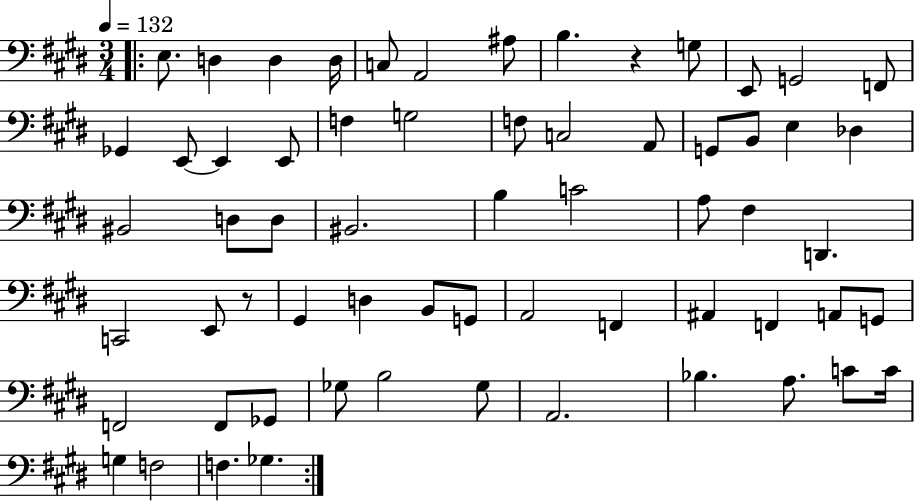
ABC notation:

X:1
T:
M:3/4
L:1/8
Q:1/4=132
K:E clef=bass
|: E,3/2 =D,2 =D,2 =D,/2 | =C, A,,4 ^A, | B,3 z2 =G, | E,, =G,,4 =F,, |
_G,,2 E,,- E,,2 E,, | =F,2 =G,4 | =F, =C,4 A,, | =G,, B,, E,2 _D,2 |
^B,,4 =D, =D, | ^B,,6 | B,2 =C4 | A, F,2 =D,,3 |
=C,,4 E,, z | G,,2 =D,2 B,, =G,, | A,,4 =F,,2 | ^A,,2 =F,,2 =A,, =G,, |
=F,,4 =F,, _G,, | _G, B,4 _G, | A,,6 | _B,3 A,3/2 =C =C/2 |
=G,2 =F,4 | =F,3 _G,3 :|